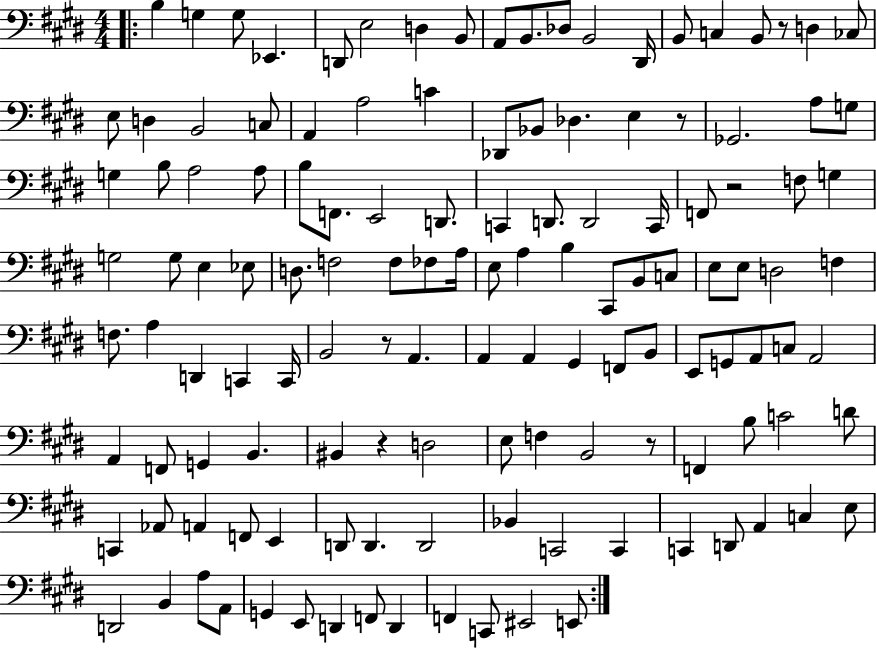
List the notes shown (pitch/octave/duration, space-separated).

B3/q G3/q G3/e Eb2/q. D2/e E3/h D3/q B2/e A2/e B2/e. Db3/e B2/h D#2/s B2/e C3/q B2/e R/e D3/q Cb3/e E3/e D3/q B2/h C3/e A2/q A3/h C4/q Db2/e Bb2/e Db3/q. E3/q R/e Gb2/h. A3/e G3/e G3/q B3/e A3/h A3/e B3/e F2/e. E2/h D2/e. C2/q D2/e. D2/h C2/s F2/e R/h F3/e G3/q G3/h G3/e E3/q Eb3/e D3/e. F3/h F3/e Fb3/e A3/s E3/e A3/q B3/q C#2/e B2/e C3/e E3/e E3/e D3/h F3/q F3/e. A3/q D2/q C2/q C2/s B2/h R/e A2/q. A2/q A2/q G#2/q F2/e B2/e E2/e G2/e A2/e C3/e A2/h A2/q F2/e G2/q B2/q. B#2/q R/q D3/h E3/e F3/q B2/h R/e F2/q B3/e C4/h D4/e C2/q Ab2/e A2/q F2/e E2/q D2/e D2/q. D2/h Bb2/q C2/h C2/q C2/q D2/e A2/q C3/q E3/e D2/h B2/q A3/e A2/e G2/q E2/e D2/q F2/e D2/q F2/q C2/e E#2/h E2/e